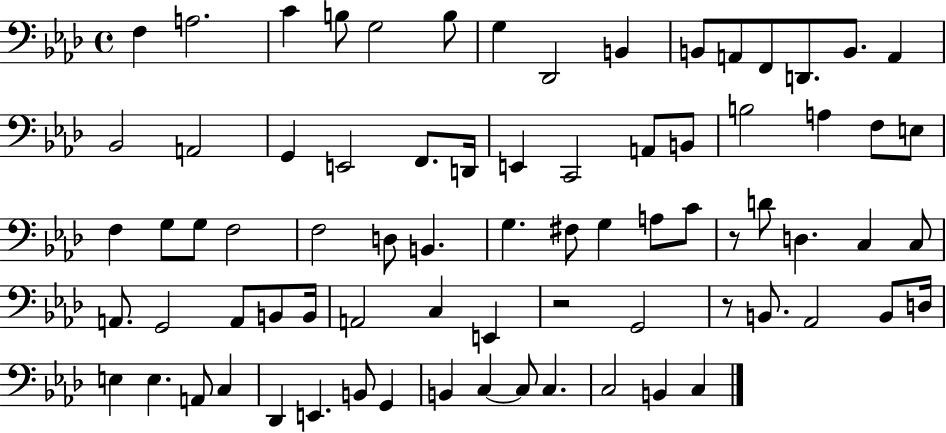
F3/q A3/h. C4/q B3/e G3/h B3/e G3/q Db2/h B2/q B2/e A2/e F2/e D2/e. B2/e. A2/q Bb2/h A2/h G2/q E2/h F2/e. D2/s E2/q C2/h A2/e B2/e B3/h A3/q F3/e E3/e F3/q G3/e G3/e F3/h F3/h D3/e B2/q. G3/q. F#3/e G3/q A3/e C4/e R/e D4/e D3/q. C3/q C3/e A2/e. G2/h A2/e B2/e B2/s A2/h C3/q E2/q R/h G2/h R/e B2/e. Ab2/h B2/e D3/s E3/q E3/q. A2/e C3/q Db2/q E2/q. B2/e G2/q B2/q C3/q C3/e C3/q. C3/h B2/q C3/q